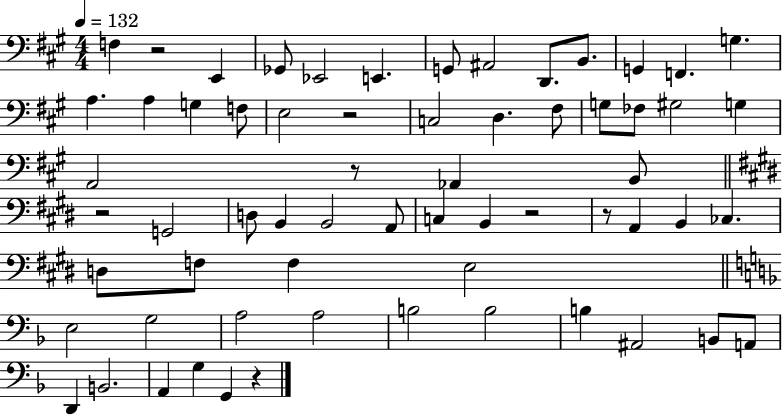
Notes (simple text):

F3/q R/h E2/q Gb2/e Eb2/h E2/q. G2/e A#2/h D2/e. B2/e. G2/q F2/q. G3/q. A3/q. A3/q G3/q F3/e E3/h R/h C3/h D3/q. F#3/e G3/e Fb3/e G#3/h G3/q A2/h R/e Ab2/q B2/e R/h G2/h D3/e B2/q B2/h A2/e C3/q B2/q R/h R/e A2/q B2/q Cb3/q. D3/e F3/e F3/q E3/h E3/h G3/h A3/h A3/h B3/h B3/h B3/q A#2/h B2/e A2/e D2/q B2/h. A2/q G3/q G2/q R/q